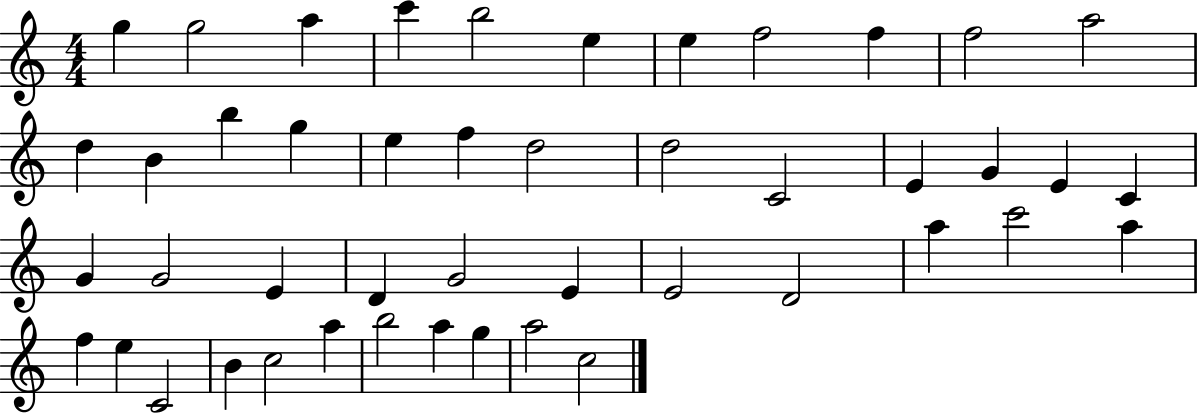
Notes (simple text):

G5/q G5/h A5/q C6/q B5/h E5/q E5/q F5/h F5/q F5/h A5/h D5/q B4/q B5/q G5/q E5/q F5/q D5/h D5/h C4/h E4/q G4/q E4/q C4/q G4/q G4/h E4/q D4/q G4/h E4/q E4/h D4/h A5/q C6/h A5/q F5/q E5/q C4/h B4/q C5/h A5/q B5/h A5/q G5/q A5/h C5/h